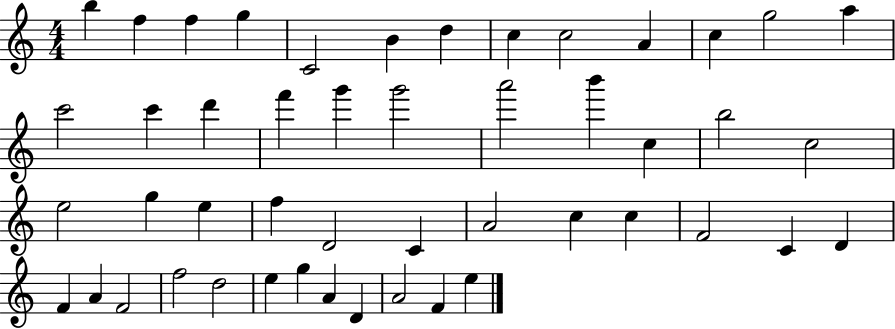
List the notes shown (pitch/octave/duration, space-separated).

B5/q F5/q F5/q G5/q C4/h B4/q D5/q C5/q C5/h A4/q C5/q G5/h A5/q C6/h C6/q D6/q F6/q G6/q G6/h A6/h B6/q C5/q B5/h C5/h E5/h G5/q E5/q F5/q D4/h C4/q A4/h C5/q C5/q F4/h C4/q D4/q F4/q A4/q F4/h F5/h D5/h E5/q G5/q A4/q D4/q A4/h F4/q E5/q